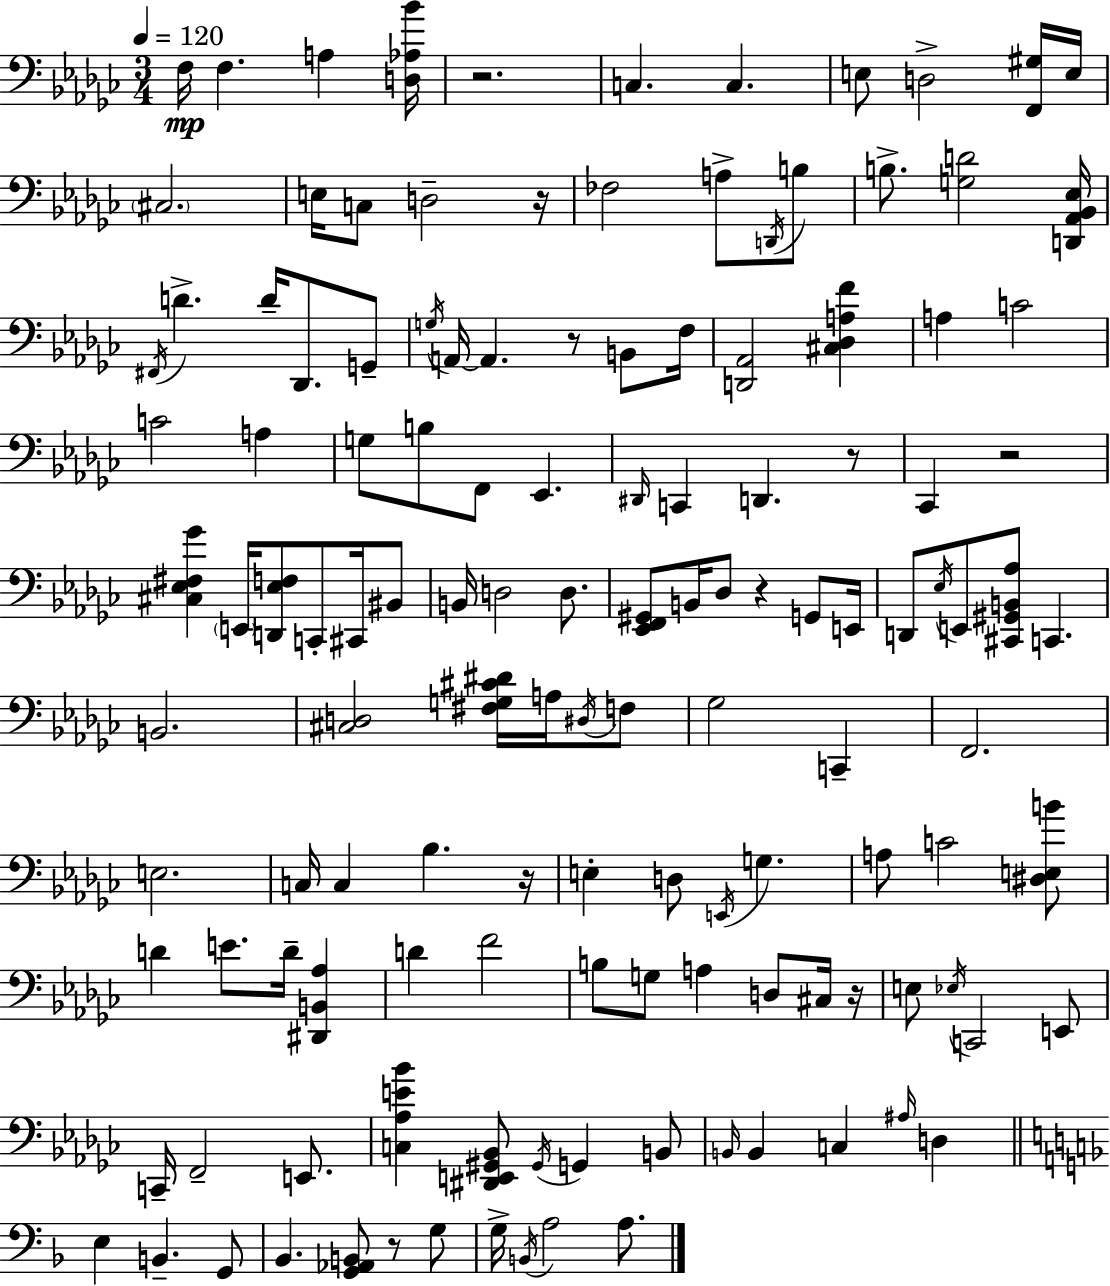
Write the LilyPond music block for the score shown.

{
  \clef bass
  \numericTimeSignature
  \time 3/4
  \key ees \minor
  \tempo 4 = 120
  f16\mp f4. a4 <d aes bes'>16 | r2. | c4. c4. | e8 d2-> <f, gis>16 e16 | \break \parenthesize cis2. | e16 c8 d2-- r16 | fes2 a8-> \acciaccatura { d,16 } b8 | b8.-> <g d'>2 <d, aes, bes, ees>16 | \break \acciaccatura { fis,16 } d'4.-> d'16-- des,8. g,8-- | \acciaccatura { g16 } a,16~ a,4. r8 b,8 f16 | <d, aes,>2 <cis des a f'>4 | a4 c'2 | \break c'2 a4 | g8 b8 f,8 ees,4. | \grace { dis,16 } c,4 d,4. r8 | ces,4 r2 | \break <cis ees fis ges'>4 \parenthesize e,16 <d, ees f>8 c,8-. cis,16 bis,8 | b,16 d2 d8. | <ees, f, gis,>8 b,16 des8 r4 g,8 e,16 | d,8 \acciaccatura { ees16 } e,8 <cis, gis, b, aes>8 c,4. | \break b,2. | <cis d>2 <fis g cis' dis'>16 a16 \acciaccatura { dis16 } f8 | ges2 c,4-- | f,2. | \break e2. | c16 c4 bes4. r16 | e4-. d8 \acciaccatura { e,16 } g4. | a8 c'2 <dis e b'>8 | \break d'4 e'8. d'16-- <dis, b, aes>4 | d'4 f'2 | b8 g8 a4 d8 cis16 r16 | e8 \acciaccatura { ees16 } c,2 e,8 | \break c,16-- f,2-- e,8. | <c aes e' bes'>4 <dis, e, gis, bes,>8 \acciaccatura { gis,16 } g,4 b,8 | \grace { b,16 } b,4 c4 \grace { ais16 } d4 | \bar "||" \break \key d \minor e4 b,4.-- g,8 | bes,4. <g, aes, b,>8 r8 g8 | g16-> \acciaccatura { b,16 } a2 a8. | \bar "|."
}